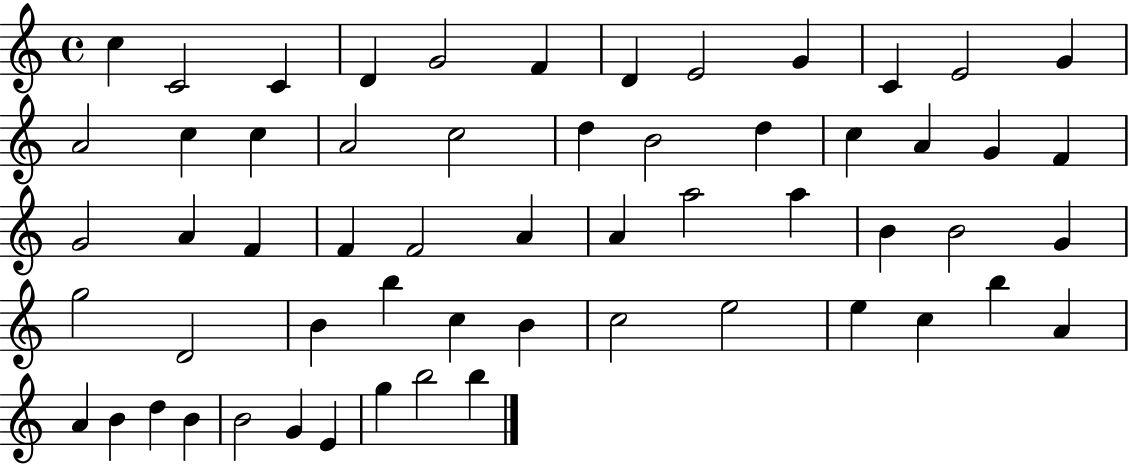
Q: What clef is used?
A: treble